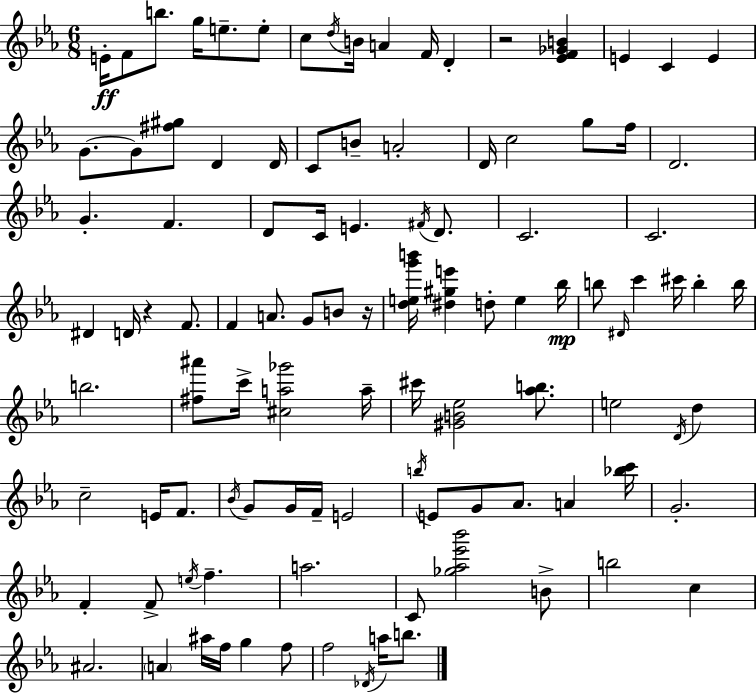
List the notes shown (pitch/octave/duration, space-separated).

E4/s F4/e B5/e. G5/s E5/e. E5/e C5/e {D5/s} B4/s A4/q F4/s D4/q R/h [Eb4,F4,Gb4,B4]/q E4/q C4/q E4/q G4/e. G4/e [F#5,G#5]/e D4/q D4/s C4/e B4/e A4/h D4/s C5/h G5/e F5/s D4/h. G4/q. F4/q. D4/e C4/s E4/q. {F#4/s} D4/e. C4/h. C4/h. D#4/q D4/s R/q F4/e. F4/q A4/e. G4/e B4/e R/s [D5,E5,G6,B6]/s [D#5,G#5,E6]/q D5/e E5/q Bb5/s B5/e {D#4/s} C6/q C#6/s B5/q B5/s B5/h. [F#5,A#6]/e C6/s [C#5,A5,Gb6]/h A5/s C#6/s [G#4,B4,Eb5]/h [Ab5,B5]/e. E5/h {D4/s} D5/q C5/h E4/s F4/e. {Bb4/s} G4/e G4/s F4/s E4/h {B5/s} E4/e G4/e Ab4/e. A4/q [Bb5,C6]/s G4/h. F4/q F4/e {E5/s} F5/q. A5/h. C4/e [Gb5,Ab5,Eb6,Bb6]/h B4/e B5/h C5/q A#4/h. A4/q A#5/s F5/s G5/q F5/e F5/h {Db4/s} A5/s B5/e.